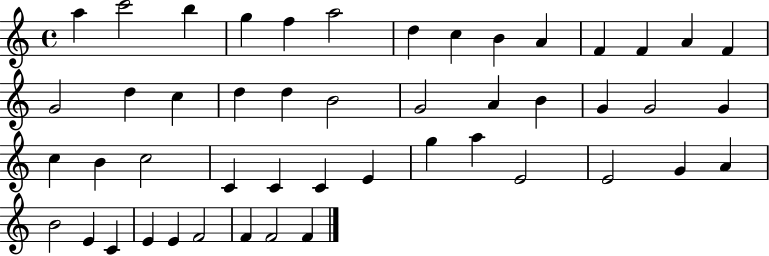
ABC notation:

X:1
T:
M:C
L:1/8
K:C
a2 c'4 b2 | g2 f2 a4 | d2 c2 B2 A2 | F2 F2 A2 F2 |
G4 d2 c2 | d2 d2 B4 | G4 A2 B2 | G2 G4 G2 |
c2 B2 c4 | C2 C2 C2 E2 | g2 a2 E4 | E4 G2 A2 |
B4 E2 C2 | E2 E2 F4 | F2 F4 F2 |]